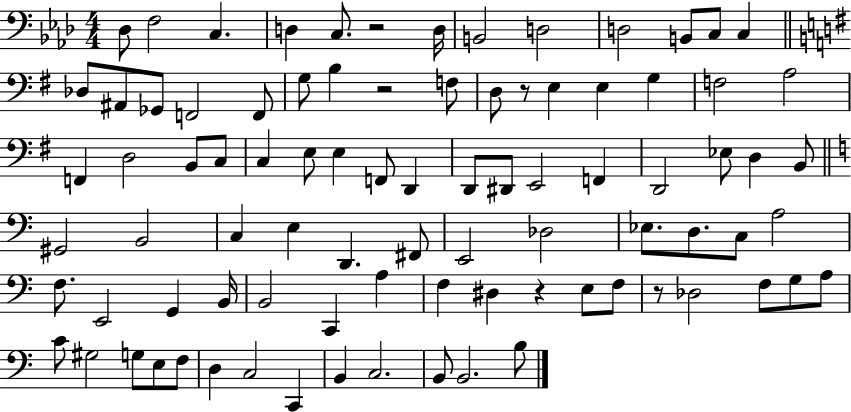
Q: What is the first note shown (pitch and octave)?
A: Db3